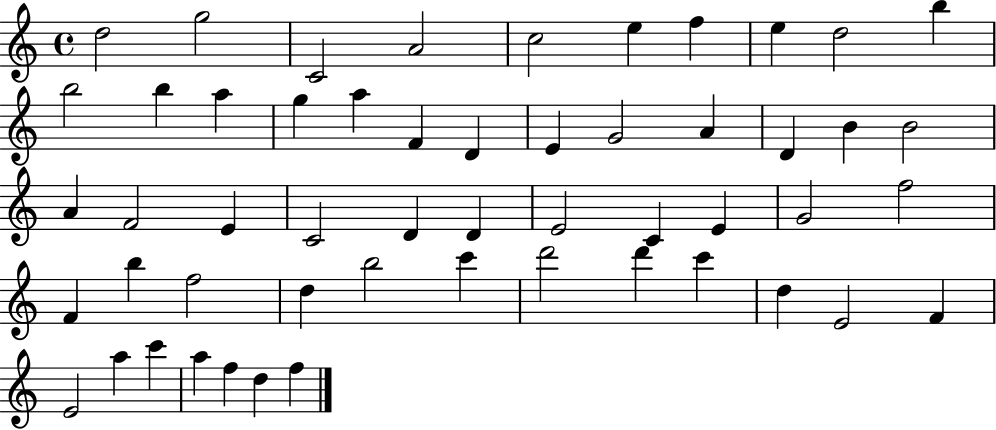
{
  \clef treble
  \time 4/4
  \defaultTimeSignature
  \key c \major
  d''2 g''2 | c'2 a'2 | c''2 e''4 f''4 | e''4 d''2 b''4 | \break b''2 b''4 a''4 | g''4 a''4 f'4 d'4 | e'4 g'2 a'4 | d'4 b'4 b'2 | \break a'4 f'2 e'4 | c'2 d'4 d'4 | e'2 c'4 e'4 | g'2 f''2 | \break f'4 b''4 f''2 | d''4 b''2 c'''4 | d'''2 d'''4 c'''4 | d''4 e'2 f'4 | \break e'2 a''4 c'''4 | a''4 f''4 d''4 f''4 | \bar "|."
}